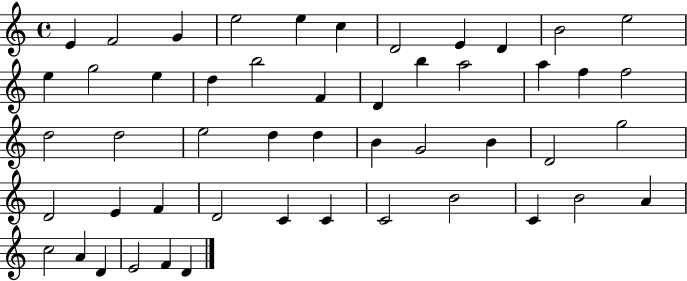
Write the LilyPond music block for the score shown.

{
  \clef treble
  \time 4/4
  \defaultTimeSignature
  \key c \major
  e'4 f'2 g'4 | e''2 e''4 c''4 | d'2 e'4 d'4 | b'2 e''2 | \break e''4 g''2 e''4 | d''4 b''2 f'4 | d'4 b''4 a''2 | a''4 f''4 f''2 | \break d''2 d''2 | e''2 d''4 d''4 | b'4 g'2 b'4 | d'2 g''2 | \break d'2 e'4 f'4 | d'2 c'4 c'4 | c'2 b'2 | c'4 b'2 a'4 | \break c''2 a'4 d'4 | e'2 f'4 d'4 | \bar "|."
}